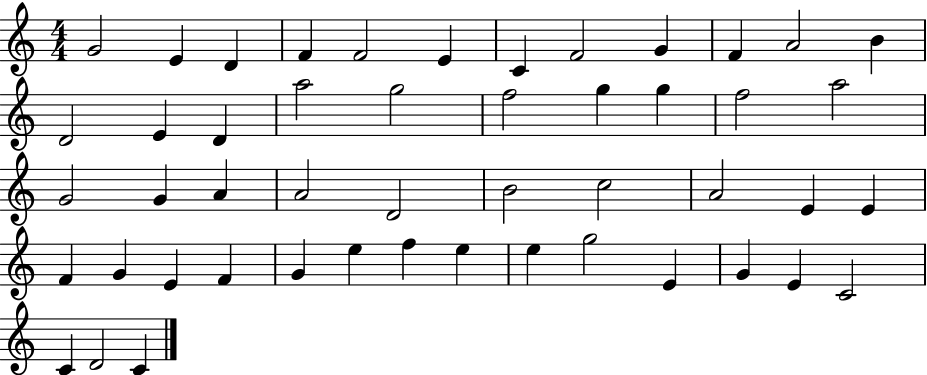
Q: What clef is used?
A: treble